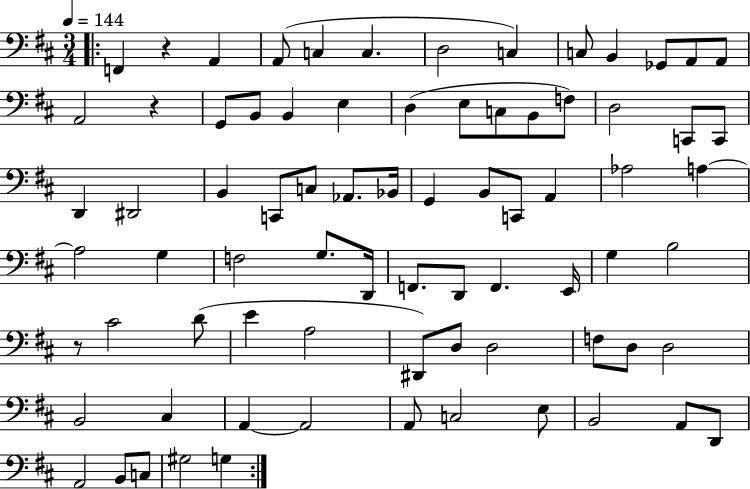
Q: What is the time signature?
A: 3/4